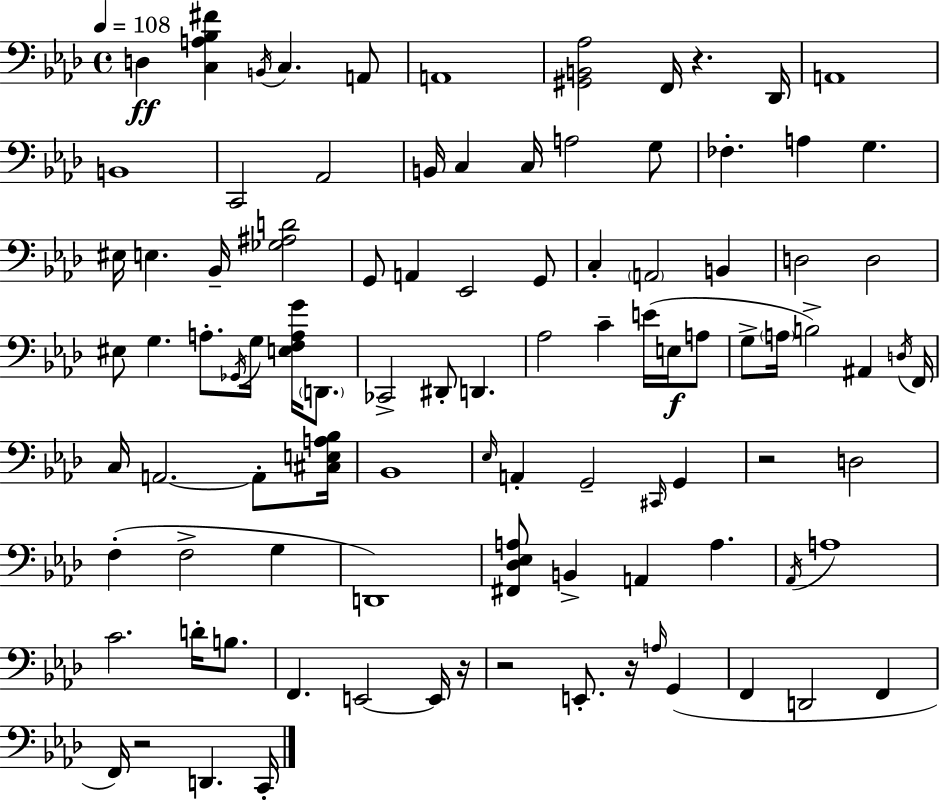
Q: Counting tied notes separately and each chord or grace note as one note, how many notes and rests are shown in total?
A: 97